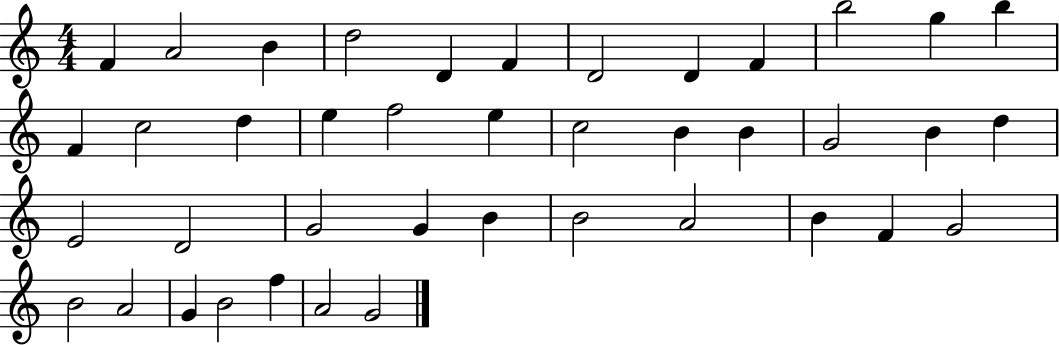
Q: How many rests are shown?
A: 0